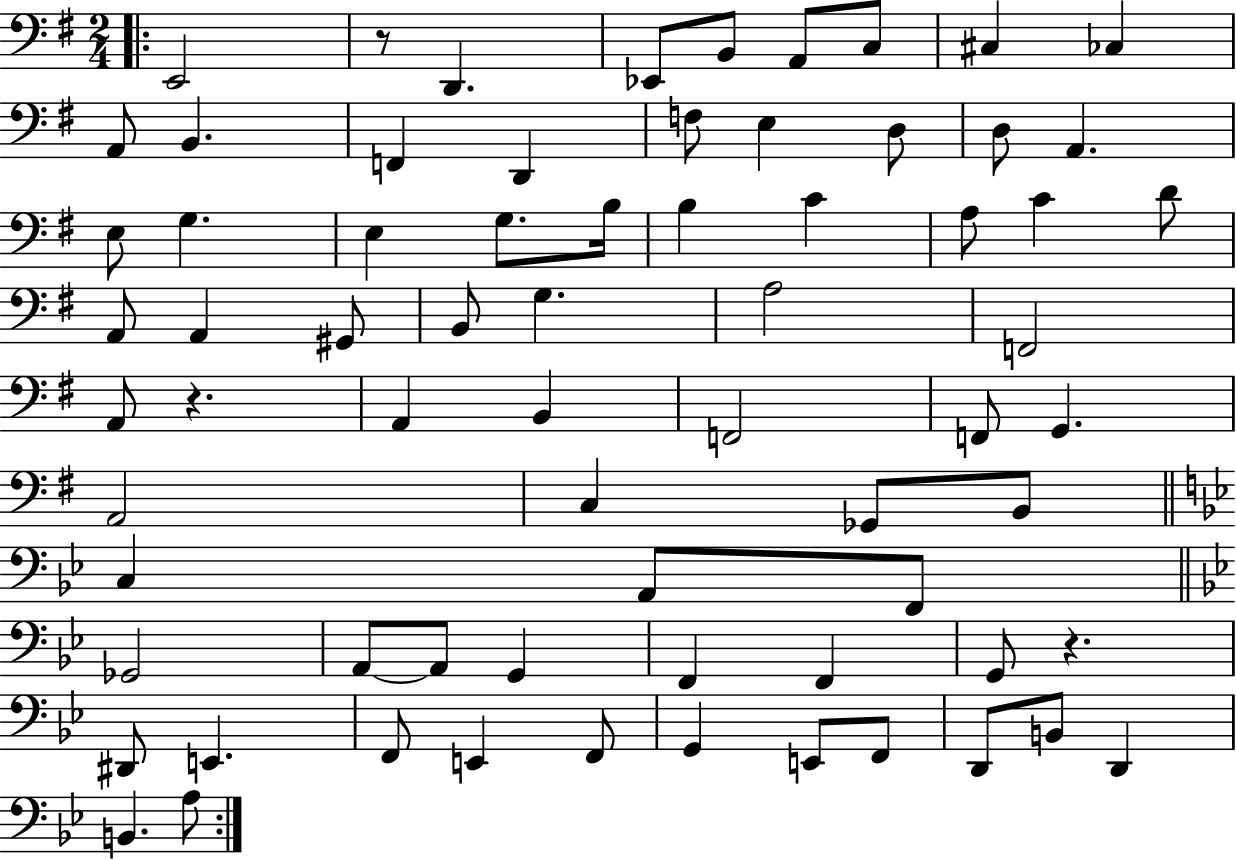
{
  \clef bass
  \numericTimeSignature
  \time 2/4
  \key g \major
  \repeat volta 2 { \bar ".|:" e,2 | r8 d,4. | ees,8 b,8 a,8 c8 | cis4 ces4 | \break a,8 b,4. | f,4 d,4 | f8 e4 d8 | d8 a,4. | \break e8 g4. | e4 g8. b16 | b4 c'4 | a8 c'4 d'8 | \break a,8 a,4 gis,8 | b,8 g4. | a2 | f,2 | \break a,8 r4. | a,4 b,4 | f,2 | f,8 g,4. | \break a,2 | c4 ges,8 b,8 | \bar "||" \break \key bes \major c4 a,8 f,8 | \bar "||" \break \key bes \major ges,2 | a,8~ a,8 g,4 | f,4 f,4 | g,8 r4. | \break dis,8 e,4. | f,8 e,4 f,8 | g,4 e,8 f,8 | d,8 b,8 d,4 | \break b,4. a8 | }
}